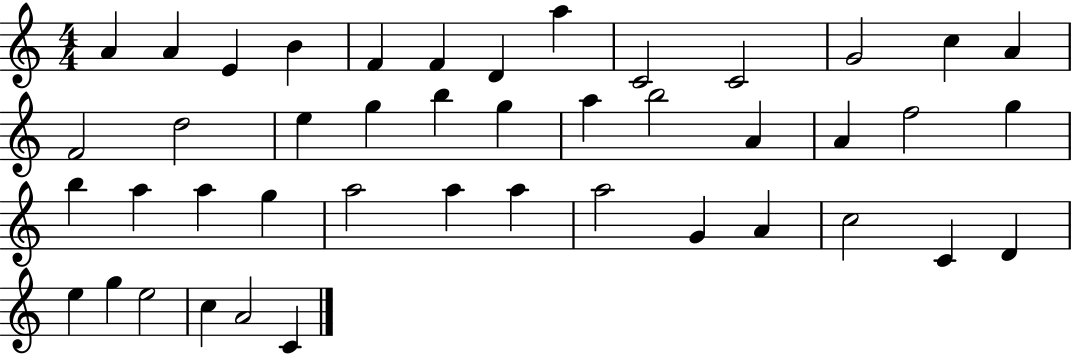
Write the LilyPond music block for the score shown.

{
  \clef treble
  \numericTimeSignature
  \time 4/4
  \key c \major
  a'4 a'4 e'4 b'4 | f'4 f'4 d'4 a''4 | c'2 c'2 | g'2 c''4 a'4 | \break f'2 d''2 | e''4 g''4 b''4 g''4 | a''4 b''2 a'4 | a'4 f''2 g''4 | \break b''4 a''4 a''4 g''4 | a''2 a''4 a''4 | a''2 g'4 a'4 | c''2 c'4 d'4 | \break e''4 g''4 e''2 | c''4 a'2 c'4 | \bar "|."
}